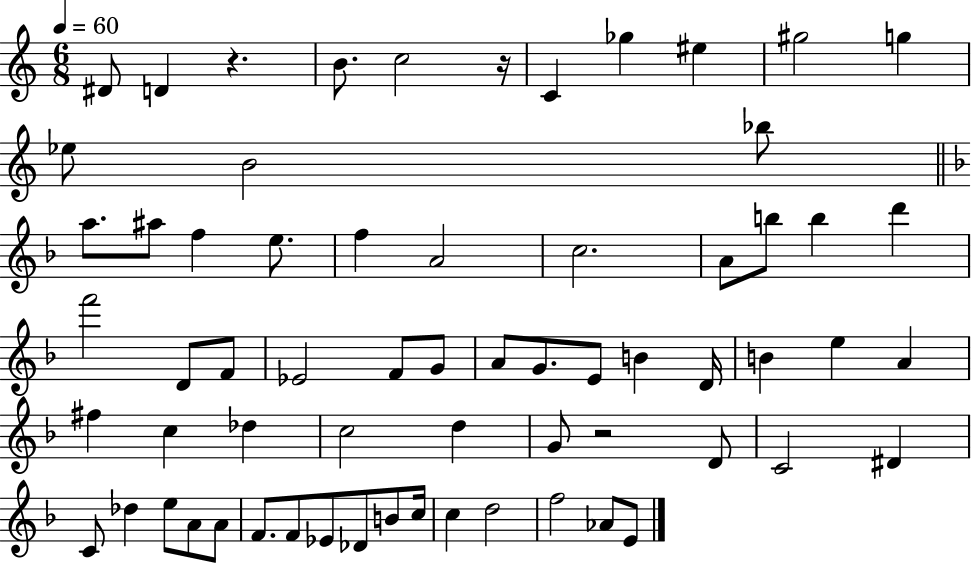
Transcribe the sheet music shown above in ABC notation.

X:1
T:
M:6/8
L:1/8
Q:1/4=60
K:C
^D =D2 z3 | B3/2 c4 z/2 | C2 _g2 ^e2 | ^g4 =g2 |
_e B4 _b ||
K:F
a3/2 ^a f2 e3/2 | f2 A4 | c6 | A =b =b2 d'2 |
f'4 D F | _E4 F G | A G3/2 E =B2 D/2 | =B2 e2 A2 |
^f2 c2 _d2 | c4 d2 | G z4 D | C4 ^D2 |
C _d2 e A A | F3/2 F _E _D =B c/2 | c2 d4 | f4 _A E |]